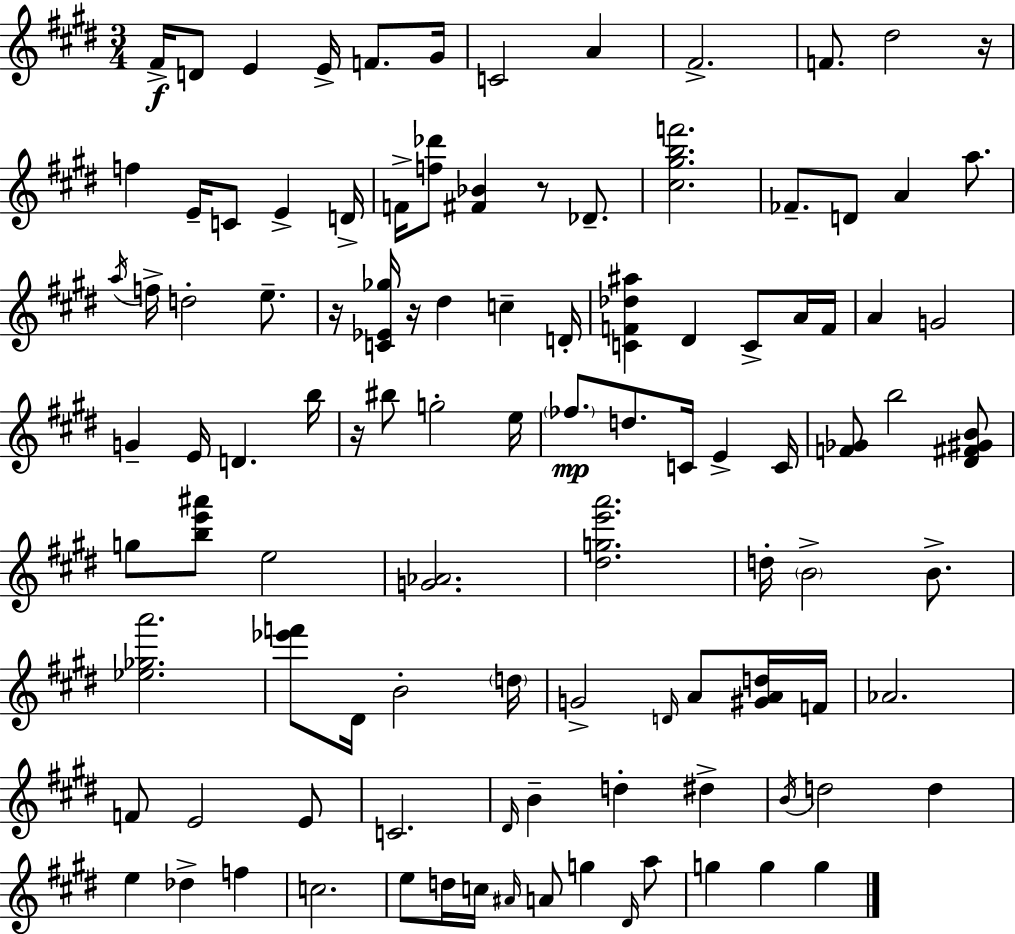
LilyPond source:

{
  \clef treble
  \numericTimeSignature
  \time 3/4
  \key e \major
  fis'16->\f d'8 e'4 e'16-> f'8. gis'16 | c'2 a'4 | fis'2.-> | f'8. dis''2 r16 | \break f''4 e'16-- c'8 e'4-> d'16-> | f'16-> <f'' des'''>8 <fis' bes'>4 r8 des'8.-- | <cis'' gis'' b'' f'''>2. | fes'8.-- d'8 a'4 a''8. | \break \acciaccatura { a''16 } f''16-> d''2-. e''8.-- | r16 <c' ees' ges''>16 r16 dis''4 c''4-- d'16-. | <c' f' des'' ais''>4 dis'4 c'8-> a'16 f'16 | a'4 g'2 | \break g'4-- e'16 d'4. b''16 | r16 bis''8 g''2-. e''16 | \parenthesize fes''8.\mp d''8. c'16 e'4-> c'16 | <f' ges'>8 b''2 <dis' fis' gis' b'>8 | \break g''8 <b'' e''' ais'''>8 e''2 | <g' aes'>2. | <dis'' g'' e''' a'''>2. | d''16-. \parenthesize b'2-> b'8.-> | \break <ees'' ges'' a'''>2. | <ees''' f'''>8 dis'16 b'2-. \parenthesize d''16 | g'2-> \grace { d'16 } a'8 <gis' a' d''>16 f'16 | aes'2. | \break f'8 e'2 e'8 | c'2. | \grace { dis'16 } b'4-- d''4-. dis''4-> | \acciaccatura { b'16 } d''2 d''4 | \break e''4 des''4-> f''4 | c''2. | e''8 d''16 c''16 \grace { ais'16 } a'8 g''4 \grace { dis'16 } a''8 | g''4 g''4 g''4 | \break \bar "|."
}